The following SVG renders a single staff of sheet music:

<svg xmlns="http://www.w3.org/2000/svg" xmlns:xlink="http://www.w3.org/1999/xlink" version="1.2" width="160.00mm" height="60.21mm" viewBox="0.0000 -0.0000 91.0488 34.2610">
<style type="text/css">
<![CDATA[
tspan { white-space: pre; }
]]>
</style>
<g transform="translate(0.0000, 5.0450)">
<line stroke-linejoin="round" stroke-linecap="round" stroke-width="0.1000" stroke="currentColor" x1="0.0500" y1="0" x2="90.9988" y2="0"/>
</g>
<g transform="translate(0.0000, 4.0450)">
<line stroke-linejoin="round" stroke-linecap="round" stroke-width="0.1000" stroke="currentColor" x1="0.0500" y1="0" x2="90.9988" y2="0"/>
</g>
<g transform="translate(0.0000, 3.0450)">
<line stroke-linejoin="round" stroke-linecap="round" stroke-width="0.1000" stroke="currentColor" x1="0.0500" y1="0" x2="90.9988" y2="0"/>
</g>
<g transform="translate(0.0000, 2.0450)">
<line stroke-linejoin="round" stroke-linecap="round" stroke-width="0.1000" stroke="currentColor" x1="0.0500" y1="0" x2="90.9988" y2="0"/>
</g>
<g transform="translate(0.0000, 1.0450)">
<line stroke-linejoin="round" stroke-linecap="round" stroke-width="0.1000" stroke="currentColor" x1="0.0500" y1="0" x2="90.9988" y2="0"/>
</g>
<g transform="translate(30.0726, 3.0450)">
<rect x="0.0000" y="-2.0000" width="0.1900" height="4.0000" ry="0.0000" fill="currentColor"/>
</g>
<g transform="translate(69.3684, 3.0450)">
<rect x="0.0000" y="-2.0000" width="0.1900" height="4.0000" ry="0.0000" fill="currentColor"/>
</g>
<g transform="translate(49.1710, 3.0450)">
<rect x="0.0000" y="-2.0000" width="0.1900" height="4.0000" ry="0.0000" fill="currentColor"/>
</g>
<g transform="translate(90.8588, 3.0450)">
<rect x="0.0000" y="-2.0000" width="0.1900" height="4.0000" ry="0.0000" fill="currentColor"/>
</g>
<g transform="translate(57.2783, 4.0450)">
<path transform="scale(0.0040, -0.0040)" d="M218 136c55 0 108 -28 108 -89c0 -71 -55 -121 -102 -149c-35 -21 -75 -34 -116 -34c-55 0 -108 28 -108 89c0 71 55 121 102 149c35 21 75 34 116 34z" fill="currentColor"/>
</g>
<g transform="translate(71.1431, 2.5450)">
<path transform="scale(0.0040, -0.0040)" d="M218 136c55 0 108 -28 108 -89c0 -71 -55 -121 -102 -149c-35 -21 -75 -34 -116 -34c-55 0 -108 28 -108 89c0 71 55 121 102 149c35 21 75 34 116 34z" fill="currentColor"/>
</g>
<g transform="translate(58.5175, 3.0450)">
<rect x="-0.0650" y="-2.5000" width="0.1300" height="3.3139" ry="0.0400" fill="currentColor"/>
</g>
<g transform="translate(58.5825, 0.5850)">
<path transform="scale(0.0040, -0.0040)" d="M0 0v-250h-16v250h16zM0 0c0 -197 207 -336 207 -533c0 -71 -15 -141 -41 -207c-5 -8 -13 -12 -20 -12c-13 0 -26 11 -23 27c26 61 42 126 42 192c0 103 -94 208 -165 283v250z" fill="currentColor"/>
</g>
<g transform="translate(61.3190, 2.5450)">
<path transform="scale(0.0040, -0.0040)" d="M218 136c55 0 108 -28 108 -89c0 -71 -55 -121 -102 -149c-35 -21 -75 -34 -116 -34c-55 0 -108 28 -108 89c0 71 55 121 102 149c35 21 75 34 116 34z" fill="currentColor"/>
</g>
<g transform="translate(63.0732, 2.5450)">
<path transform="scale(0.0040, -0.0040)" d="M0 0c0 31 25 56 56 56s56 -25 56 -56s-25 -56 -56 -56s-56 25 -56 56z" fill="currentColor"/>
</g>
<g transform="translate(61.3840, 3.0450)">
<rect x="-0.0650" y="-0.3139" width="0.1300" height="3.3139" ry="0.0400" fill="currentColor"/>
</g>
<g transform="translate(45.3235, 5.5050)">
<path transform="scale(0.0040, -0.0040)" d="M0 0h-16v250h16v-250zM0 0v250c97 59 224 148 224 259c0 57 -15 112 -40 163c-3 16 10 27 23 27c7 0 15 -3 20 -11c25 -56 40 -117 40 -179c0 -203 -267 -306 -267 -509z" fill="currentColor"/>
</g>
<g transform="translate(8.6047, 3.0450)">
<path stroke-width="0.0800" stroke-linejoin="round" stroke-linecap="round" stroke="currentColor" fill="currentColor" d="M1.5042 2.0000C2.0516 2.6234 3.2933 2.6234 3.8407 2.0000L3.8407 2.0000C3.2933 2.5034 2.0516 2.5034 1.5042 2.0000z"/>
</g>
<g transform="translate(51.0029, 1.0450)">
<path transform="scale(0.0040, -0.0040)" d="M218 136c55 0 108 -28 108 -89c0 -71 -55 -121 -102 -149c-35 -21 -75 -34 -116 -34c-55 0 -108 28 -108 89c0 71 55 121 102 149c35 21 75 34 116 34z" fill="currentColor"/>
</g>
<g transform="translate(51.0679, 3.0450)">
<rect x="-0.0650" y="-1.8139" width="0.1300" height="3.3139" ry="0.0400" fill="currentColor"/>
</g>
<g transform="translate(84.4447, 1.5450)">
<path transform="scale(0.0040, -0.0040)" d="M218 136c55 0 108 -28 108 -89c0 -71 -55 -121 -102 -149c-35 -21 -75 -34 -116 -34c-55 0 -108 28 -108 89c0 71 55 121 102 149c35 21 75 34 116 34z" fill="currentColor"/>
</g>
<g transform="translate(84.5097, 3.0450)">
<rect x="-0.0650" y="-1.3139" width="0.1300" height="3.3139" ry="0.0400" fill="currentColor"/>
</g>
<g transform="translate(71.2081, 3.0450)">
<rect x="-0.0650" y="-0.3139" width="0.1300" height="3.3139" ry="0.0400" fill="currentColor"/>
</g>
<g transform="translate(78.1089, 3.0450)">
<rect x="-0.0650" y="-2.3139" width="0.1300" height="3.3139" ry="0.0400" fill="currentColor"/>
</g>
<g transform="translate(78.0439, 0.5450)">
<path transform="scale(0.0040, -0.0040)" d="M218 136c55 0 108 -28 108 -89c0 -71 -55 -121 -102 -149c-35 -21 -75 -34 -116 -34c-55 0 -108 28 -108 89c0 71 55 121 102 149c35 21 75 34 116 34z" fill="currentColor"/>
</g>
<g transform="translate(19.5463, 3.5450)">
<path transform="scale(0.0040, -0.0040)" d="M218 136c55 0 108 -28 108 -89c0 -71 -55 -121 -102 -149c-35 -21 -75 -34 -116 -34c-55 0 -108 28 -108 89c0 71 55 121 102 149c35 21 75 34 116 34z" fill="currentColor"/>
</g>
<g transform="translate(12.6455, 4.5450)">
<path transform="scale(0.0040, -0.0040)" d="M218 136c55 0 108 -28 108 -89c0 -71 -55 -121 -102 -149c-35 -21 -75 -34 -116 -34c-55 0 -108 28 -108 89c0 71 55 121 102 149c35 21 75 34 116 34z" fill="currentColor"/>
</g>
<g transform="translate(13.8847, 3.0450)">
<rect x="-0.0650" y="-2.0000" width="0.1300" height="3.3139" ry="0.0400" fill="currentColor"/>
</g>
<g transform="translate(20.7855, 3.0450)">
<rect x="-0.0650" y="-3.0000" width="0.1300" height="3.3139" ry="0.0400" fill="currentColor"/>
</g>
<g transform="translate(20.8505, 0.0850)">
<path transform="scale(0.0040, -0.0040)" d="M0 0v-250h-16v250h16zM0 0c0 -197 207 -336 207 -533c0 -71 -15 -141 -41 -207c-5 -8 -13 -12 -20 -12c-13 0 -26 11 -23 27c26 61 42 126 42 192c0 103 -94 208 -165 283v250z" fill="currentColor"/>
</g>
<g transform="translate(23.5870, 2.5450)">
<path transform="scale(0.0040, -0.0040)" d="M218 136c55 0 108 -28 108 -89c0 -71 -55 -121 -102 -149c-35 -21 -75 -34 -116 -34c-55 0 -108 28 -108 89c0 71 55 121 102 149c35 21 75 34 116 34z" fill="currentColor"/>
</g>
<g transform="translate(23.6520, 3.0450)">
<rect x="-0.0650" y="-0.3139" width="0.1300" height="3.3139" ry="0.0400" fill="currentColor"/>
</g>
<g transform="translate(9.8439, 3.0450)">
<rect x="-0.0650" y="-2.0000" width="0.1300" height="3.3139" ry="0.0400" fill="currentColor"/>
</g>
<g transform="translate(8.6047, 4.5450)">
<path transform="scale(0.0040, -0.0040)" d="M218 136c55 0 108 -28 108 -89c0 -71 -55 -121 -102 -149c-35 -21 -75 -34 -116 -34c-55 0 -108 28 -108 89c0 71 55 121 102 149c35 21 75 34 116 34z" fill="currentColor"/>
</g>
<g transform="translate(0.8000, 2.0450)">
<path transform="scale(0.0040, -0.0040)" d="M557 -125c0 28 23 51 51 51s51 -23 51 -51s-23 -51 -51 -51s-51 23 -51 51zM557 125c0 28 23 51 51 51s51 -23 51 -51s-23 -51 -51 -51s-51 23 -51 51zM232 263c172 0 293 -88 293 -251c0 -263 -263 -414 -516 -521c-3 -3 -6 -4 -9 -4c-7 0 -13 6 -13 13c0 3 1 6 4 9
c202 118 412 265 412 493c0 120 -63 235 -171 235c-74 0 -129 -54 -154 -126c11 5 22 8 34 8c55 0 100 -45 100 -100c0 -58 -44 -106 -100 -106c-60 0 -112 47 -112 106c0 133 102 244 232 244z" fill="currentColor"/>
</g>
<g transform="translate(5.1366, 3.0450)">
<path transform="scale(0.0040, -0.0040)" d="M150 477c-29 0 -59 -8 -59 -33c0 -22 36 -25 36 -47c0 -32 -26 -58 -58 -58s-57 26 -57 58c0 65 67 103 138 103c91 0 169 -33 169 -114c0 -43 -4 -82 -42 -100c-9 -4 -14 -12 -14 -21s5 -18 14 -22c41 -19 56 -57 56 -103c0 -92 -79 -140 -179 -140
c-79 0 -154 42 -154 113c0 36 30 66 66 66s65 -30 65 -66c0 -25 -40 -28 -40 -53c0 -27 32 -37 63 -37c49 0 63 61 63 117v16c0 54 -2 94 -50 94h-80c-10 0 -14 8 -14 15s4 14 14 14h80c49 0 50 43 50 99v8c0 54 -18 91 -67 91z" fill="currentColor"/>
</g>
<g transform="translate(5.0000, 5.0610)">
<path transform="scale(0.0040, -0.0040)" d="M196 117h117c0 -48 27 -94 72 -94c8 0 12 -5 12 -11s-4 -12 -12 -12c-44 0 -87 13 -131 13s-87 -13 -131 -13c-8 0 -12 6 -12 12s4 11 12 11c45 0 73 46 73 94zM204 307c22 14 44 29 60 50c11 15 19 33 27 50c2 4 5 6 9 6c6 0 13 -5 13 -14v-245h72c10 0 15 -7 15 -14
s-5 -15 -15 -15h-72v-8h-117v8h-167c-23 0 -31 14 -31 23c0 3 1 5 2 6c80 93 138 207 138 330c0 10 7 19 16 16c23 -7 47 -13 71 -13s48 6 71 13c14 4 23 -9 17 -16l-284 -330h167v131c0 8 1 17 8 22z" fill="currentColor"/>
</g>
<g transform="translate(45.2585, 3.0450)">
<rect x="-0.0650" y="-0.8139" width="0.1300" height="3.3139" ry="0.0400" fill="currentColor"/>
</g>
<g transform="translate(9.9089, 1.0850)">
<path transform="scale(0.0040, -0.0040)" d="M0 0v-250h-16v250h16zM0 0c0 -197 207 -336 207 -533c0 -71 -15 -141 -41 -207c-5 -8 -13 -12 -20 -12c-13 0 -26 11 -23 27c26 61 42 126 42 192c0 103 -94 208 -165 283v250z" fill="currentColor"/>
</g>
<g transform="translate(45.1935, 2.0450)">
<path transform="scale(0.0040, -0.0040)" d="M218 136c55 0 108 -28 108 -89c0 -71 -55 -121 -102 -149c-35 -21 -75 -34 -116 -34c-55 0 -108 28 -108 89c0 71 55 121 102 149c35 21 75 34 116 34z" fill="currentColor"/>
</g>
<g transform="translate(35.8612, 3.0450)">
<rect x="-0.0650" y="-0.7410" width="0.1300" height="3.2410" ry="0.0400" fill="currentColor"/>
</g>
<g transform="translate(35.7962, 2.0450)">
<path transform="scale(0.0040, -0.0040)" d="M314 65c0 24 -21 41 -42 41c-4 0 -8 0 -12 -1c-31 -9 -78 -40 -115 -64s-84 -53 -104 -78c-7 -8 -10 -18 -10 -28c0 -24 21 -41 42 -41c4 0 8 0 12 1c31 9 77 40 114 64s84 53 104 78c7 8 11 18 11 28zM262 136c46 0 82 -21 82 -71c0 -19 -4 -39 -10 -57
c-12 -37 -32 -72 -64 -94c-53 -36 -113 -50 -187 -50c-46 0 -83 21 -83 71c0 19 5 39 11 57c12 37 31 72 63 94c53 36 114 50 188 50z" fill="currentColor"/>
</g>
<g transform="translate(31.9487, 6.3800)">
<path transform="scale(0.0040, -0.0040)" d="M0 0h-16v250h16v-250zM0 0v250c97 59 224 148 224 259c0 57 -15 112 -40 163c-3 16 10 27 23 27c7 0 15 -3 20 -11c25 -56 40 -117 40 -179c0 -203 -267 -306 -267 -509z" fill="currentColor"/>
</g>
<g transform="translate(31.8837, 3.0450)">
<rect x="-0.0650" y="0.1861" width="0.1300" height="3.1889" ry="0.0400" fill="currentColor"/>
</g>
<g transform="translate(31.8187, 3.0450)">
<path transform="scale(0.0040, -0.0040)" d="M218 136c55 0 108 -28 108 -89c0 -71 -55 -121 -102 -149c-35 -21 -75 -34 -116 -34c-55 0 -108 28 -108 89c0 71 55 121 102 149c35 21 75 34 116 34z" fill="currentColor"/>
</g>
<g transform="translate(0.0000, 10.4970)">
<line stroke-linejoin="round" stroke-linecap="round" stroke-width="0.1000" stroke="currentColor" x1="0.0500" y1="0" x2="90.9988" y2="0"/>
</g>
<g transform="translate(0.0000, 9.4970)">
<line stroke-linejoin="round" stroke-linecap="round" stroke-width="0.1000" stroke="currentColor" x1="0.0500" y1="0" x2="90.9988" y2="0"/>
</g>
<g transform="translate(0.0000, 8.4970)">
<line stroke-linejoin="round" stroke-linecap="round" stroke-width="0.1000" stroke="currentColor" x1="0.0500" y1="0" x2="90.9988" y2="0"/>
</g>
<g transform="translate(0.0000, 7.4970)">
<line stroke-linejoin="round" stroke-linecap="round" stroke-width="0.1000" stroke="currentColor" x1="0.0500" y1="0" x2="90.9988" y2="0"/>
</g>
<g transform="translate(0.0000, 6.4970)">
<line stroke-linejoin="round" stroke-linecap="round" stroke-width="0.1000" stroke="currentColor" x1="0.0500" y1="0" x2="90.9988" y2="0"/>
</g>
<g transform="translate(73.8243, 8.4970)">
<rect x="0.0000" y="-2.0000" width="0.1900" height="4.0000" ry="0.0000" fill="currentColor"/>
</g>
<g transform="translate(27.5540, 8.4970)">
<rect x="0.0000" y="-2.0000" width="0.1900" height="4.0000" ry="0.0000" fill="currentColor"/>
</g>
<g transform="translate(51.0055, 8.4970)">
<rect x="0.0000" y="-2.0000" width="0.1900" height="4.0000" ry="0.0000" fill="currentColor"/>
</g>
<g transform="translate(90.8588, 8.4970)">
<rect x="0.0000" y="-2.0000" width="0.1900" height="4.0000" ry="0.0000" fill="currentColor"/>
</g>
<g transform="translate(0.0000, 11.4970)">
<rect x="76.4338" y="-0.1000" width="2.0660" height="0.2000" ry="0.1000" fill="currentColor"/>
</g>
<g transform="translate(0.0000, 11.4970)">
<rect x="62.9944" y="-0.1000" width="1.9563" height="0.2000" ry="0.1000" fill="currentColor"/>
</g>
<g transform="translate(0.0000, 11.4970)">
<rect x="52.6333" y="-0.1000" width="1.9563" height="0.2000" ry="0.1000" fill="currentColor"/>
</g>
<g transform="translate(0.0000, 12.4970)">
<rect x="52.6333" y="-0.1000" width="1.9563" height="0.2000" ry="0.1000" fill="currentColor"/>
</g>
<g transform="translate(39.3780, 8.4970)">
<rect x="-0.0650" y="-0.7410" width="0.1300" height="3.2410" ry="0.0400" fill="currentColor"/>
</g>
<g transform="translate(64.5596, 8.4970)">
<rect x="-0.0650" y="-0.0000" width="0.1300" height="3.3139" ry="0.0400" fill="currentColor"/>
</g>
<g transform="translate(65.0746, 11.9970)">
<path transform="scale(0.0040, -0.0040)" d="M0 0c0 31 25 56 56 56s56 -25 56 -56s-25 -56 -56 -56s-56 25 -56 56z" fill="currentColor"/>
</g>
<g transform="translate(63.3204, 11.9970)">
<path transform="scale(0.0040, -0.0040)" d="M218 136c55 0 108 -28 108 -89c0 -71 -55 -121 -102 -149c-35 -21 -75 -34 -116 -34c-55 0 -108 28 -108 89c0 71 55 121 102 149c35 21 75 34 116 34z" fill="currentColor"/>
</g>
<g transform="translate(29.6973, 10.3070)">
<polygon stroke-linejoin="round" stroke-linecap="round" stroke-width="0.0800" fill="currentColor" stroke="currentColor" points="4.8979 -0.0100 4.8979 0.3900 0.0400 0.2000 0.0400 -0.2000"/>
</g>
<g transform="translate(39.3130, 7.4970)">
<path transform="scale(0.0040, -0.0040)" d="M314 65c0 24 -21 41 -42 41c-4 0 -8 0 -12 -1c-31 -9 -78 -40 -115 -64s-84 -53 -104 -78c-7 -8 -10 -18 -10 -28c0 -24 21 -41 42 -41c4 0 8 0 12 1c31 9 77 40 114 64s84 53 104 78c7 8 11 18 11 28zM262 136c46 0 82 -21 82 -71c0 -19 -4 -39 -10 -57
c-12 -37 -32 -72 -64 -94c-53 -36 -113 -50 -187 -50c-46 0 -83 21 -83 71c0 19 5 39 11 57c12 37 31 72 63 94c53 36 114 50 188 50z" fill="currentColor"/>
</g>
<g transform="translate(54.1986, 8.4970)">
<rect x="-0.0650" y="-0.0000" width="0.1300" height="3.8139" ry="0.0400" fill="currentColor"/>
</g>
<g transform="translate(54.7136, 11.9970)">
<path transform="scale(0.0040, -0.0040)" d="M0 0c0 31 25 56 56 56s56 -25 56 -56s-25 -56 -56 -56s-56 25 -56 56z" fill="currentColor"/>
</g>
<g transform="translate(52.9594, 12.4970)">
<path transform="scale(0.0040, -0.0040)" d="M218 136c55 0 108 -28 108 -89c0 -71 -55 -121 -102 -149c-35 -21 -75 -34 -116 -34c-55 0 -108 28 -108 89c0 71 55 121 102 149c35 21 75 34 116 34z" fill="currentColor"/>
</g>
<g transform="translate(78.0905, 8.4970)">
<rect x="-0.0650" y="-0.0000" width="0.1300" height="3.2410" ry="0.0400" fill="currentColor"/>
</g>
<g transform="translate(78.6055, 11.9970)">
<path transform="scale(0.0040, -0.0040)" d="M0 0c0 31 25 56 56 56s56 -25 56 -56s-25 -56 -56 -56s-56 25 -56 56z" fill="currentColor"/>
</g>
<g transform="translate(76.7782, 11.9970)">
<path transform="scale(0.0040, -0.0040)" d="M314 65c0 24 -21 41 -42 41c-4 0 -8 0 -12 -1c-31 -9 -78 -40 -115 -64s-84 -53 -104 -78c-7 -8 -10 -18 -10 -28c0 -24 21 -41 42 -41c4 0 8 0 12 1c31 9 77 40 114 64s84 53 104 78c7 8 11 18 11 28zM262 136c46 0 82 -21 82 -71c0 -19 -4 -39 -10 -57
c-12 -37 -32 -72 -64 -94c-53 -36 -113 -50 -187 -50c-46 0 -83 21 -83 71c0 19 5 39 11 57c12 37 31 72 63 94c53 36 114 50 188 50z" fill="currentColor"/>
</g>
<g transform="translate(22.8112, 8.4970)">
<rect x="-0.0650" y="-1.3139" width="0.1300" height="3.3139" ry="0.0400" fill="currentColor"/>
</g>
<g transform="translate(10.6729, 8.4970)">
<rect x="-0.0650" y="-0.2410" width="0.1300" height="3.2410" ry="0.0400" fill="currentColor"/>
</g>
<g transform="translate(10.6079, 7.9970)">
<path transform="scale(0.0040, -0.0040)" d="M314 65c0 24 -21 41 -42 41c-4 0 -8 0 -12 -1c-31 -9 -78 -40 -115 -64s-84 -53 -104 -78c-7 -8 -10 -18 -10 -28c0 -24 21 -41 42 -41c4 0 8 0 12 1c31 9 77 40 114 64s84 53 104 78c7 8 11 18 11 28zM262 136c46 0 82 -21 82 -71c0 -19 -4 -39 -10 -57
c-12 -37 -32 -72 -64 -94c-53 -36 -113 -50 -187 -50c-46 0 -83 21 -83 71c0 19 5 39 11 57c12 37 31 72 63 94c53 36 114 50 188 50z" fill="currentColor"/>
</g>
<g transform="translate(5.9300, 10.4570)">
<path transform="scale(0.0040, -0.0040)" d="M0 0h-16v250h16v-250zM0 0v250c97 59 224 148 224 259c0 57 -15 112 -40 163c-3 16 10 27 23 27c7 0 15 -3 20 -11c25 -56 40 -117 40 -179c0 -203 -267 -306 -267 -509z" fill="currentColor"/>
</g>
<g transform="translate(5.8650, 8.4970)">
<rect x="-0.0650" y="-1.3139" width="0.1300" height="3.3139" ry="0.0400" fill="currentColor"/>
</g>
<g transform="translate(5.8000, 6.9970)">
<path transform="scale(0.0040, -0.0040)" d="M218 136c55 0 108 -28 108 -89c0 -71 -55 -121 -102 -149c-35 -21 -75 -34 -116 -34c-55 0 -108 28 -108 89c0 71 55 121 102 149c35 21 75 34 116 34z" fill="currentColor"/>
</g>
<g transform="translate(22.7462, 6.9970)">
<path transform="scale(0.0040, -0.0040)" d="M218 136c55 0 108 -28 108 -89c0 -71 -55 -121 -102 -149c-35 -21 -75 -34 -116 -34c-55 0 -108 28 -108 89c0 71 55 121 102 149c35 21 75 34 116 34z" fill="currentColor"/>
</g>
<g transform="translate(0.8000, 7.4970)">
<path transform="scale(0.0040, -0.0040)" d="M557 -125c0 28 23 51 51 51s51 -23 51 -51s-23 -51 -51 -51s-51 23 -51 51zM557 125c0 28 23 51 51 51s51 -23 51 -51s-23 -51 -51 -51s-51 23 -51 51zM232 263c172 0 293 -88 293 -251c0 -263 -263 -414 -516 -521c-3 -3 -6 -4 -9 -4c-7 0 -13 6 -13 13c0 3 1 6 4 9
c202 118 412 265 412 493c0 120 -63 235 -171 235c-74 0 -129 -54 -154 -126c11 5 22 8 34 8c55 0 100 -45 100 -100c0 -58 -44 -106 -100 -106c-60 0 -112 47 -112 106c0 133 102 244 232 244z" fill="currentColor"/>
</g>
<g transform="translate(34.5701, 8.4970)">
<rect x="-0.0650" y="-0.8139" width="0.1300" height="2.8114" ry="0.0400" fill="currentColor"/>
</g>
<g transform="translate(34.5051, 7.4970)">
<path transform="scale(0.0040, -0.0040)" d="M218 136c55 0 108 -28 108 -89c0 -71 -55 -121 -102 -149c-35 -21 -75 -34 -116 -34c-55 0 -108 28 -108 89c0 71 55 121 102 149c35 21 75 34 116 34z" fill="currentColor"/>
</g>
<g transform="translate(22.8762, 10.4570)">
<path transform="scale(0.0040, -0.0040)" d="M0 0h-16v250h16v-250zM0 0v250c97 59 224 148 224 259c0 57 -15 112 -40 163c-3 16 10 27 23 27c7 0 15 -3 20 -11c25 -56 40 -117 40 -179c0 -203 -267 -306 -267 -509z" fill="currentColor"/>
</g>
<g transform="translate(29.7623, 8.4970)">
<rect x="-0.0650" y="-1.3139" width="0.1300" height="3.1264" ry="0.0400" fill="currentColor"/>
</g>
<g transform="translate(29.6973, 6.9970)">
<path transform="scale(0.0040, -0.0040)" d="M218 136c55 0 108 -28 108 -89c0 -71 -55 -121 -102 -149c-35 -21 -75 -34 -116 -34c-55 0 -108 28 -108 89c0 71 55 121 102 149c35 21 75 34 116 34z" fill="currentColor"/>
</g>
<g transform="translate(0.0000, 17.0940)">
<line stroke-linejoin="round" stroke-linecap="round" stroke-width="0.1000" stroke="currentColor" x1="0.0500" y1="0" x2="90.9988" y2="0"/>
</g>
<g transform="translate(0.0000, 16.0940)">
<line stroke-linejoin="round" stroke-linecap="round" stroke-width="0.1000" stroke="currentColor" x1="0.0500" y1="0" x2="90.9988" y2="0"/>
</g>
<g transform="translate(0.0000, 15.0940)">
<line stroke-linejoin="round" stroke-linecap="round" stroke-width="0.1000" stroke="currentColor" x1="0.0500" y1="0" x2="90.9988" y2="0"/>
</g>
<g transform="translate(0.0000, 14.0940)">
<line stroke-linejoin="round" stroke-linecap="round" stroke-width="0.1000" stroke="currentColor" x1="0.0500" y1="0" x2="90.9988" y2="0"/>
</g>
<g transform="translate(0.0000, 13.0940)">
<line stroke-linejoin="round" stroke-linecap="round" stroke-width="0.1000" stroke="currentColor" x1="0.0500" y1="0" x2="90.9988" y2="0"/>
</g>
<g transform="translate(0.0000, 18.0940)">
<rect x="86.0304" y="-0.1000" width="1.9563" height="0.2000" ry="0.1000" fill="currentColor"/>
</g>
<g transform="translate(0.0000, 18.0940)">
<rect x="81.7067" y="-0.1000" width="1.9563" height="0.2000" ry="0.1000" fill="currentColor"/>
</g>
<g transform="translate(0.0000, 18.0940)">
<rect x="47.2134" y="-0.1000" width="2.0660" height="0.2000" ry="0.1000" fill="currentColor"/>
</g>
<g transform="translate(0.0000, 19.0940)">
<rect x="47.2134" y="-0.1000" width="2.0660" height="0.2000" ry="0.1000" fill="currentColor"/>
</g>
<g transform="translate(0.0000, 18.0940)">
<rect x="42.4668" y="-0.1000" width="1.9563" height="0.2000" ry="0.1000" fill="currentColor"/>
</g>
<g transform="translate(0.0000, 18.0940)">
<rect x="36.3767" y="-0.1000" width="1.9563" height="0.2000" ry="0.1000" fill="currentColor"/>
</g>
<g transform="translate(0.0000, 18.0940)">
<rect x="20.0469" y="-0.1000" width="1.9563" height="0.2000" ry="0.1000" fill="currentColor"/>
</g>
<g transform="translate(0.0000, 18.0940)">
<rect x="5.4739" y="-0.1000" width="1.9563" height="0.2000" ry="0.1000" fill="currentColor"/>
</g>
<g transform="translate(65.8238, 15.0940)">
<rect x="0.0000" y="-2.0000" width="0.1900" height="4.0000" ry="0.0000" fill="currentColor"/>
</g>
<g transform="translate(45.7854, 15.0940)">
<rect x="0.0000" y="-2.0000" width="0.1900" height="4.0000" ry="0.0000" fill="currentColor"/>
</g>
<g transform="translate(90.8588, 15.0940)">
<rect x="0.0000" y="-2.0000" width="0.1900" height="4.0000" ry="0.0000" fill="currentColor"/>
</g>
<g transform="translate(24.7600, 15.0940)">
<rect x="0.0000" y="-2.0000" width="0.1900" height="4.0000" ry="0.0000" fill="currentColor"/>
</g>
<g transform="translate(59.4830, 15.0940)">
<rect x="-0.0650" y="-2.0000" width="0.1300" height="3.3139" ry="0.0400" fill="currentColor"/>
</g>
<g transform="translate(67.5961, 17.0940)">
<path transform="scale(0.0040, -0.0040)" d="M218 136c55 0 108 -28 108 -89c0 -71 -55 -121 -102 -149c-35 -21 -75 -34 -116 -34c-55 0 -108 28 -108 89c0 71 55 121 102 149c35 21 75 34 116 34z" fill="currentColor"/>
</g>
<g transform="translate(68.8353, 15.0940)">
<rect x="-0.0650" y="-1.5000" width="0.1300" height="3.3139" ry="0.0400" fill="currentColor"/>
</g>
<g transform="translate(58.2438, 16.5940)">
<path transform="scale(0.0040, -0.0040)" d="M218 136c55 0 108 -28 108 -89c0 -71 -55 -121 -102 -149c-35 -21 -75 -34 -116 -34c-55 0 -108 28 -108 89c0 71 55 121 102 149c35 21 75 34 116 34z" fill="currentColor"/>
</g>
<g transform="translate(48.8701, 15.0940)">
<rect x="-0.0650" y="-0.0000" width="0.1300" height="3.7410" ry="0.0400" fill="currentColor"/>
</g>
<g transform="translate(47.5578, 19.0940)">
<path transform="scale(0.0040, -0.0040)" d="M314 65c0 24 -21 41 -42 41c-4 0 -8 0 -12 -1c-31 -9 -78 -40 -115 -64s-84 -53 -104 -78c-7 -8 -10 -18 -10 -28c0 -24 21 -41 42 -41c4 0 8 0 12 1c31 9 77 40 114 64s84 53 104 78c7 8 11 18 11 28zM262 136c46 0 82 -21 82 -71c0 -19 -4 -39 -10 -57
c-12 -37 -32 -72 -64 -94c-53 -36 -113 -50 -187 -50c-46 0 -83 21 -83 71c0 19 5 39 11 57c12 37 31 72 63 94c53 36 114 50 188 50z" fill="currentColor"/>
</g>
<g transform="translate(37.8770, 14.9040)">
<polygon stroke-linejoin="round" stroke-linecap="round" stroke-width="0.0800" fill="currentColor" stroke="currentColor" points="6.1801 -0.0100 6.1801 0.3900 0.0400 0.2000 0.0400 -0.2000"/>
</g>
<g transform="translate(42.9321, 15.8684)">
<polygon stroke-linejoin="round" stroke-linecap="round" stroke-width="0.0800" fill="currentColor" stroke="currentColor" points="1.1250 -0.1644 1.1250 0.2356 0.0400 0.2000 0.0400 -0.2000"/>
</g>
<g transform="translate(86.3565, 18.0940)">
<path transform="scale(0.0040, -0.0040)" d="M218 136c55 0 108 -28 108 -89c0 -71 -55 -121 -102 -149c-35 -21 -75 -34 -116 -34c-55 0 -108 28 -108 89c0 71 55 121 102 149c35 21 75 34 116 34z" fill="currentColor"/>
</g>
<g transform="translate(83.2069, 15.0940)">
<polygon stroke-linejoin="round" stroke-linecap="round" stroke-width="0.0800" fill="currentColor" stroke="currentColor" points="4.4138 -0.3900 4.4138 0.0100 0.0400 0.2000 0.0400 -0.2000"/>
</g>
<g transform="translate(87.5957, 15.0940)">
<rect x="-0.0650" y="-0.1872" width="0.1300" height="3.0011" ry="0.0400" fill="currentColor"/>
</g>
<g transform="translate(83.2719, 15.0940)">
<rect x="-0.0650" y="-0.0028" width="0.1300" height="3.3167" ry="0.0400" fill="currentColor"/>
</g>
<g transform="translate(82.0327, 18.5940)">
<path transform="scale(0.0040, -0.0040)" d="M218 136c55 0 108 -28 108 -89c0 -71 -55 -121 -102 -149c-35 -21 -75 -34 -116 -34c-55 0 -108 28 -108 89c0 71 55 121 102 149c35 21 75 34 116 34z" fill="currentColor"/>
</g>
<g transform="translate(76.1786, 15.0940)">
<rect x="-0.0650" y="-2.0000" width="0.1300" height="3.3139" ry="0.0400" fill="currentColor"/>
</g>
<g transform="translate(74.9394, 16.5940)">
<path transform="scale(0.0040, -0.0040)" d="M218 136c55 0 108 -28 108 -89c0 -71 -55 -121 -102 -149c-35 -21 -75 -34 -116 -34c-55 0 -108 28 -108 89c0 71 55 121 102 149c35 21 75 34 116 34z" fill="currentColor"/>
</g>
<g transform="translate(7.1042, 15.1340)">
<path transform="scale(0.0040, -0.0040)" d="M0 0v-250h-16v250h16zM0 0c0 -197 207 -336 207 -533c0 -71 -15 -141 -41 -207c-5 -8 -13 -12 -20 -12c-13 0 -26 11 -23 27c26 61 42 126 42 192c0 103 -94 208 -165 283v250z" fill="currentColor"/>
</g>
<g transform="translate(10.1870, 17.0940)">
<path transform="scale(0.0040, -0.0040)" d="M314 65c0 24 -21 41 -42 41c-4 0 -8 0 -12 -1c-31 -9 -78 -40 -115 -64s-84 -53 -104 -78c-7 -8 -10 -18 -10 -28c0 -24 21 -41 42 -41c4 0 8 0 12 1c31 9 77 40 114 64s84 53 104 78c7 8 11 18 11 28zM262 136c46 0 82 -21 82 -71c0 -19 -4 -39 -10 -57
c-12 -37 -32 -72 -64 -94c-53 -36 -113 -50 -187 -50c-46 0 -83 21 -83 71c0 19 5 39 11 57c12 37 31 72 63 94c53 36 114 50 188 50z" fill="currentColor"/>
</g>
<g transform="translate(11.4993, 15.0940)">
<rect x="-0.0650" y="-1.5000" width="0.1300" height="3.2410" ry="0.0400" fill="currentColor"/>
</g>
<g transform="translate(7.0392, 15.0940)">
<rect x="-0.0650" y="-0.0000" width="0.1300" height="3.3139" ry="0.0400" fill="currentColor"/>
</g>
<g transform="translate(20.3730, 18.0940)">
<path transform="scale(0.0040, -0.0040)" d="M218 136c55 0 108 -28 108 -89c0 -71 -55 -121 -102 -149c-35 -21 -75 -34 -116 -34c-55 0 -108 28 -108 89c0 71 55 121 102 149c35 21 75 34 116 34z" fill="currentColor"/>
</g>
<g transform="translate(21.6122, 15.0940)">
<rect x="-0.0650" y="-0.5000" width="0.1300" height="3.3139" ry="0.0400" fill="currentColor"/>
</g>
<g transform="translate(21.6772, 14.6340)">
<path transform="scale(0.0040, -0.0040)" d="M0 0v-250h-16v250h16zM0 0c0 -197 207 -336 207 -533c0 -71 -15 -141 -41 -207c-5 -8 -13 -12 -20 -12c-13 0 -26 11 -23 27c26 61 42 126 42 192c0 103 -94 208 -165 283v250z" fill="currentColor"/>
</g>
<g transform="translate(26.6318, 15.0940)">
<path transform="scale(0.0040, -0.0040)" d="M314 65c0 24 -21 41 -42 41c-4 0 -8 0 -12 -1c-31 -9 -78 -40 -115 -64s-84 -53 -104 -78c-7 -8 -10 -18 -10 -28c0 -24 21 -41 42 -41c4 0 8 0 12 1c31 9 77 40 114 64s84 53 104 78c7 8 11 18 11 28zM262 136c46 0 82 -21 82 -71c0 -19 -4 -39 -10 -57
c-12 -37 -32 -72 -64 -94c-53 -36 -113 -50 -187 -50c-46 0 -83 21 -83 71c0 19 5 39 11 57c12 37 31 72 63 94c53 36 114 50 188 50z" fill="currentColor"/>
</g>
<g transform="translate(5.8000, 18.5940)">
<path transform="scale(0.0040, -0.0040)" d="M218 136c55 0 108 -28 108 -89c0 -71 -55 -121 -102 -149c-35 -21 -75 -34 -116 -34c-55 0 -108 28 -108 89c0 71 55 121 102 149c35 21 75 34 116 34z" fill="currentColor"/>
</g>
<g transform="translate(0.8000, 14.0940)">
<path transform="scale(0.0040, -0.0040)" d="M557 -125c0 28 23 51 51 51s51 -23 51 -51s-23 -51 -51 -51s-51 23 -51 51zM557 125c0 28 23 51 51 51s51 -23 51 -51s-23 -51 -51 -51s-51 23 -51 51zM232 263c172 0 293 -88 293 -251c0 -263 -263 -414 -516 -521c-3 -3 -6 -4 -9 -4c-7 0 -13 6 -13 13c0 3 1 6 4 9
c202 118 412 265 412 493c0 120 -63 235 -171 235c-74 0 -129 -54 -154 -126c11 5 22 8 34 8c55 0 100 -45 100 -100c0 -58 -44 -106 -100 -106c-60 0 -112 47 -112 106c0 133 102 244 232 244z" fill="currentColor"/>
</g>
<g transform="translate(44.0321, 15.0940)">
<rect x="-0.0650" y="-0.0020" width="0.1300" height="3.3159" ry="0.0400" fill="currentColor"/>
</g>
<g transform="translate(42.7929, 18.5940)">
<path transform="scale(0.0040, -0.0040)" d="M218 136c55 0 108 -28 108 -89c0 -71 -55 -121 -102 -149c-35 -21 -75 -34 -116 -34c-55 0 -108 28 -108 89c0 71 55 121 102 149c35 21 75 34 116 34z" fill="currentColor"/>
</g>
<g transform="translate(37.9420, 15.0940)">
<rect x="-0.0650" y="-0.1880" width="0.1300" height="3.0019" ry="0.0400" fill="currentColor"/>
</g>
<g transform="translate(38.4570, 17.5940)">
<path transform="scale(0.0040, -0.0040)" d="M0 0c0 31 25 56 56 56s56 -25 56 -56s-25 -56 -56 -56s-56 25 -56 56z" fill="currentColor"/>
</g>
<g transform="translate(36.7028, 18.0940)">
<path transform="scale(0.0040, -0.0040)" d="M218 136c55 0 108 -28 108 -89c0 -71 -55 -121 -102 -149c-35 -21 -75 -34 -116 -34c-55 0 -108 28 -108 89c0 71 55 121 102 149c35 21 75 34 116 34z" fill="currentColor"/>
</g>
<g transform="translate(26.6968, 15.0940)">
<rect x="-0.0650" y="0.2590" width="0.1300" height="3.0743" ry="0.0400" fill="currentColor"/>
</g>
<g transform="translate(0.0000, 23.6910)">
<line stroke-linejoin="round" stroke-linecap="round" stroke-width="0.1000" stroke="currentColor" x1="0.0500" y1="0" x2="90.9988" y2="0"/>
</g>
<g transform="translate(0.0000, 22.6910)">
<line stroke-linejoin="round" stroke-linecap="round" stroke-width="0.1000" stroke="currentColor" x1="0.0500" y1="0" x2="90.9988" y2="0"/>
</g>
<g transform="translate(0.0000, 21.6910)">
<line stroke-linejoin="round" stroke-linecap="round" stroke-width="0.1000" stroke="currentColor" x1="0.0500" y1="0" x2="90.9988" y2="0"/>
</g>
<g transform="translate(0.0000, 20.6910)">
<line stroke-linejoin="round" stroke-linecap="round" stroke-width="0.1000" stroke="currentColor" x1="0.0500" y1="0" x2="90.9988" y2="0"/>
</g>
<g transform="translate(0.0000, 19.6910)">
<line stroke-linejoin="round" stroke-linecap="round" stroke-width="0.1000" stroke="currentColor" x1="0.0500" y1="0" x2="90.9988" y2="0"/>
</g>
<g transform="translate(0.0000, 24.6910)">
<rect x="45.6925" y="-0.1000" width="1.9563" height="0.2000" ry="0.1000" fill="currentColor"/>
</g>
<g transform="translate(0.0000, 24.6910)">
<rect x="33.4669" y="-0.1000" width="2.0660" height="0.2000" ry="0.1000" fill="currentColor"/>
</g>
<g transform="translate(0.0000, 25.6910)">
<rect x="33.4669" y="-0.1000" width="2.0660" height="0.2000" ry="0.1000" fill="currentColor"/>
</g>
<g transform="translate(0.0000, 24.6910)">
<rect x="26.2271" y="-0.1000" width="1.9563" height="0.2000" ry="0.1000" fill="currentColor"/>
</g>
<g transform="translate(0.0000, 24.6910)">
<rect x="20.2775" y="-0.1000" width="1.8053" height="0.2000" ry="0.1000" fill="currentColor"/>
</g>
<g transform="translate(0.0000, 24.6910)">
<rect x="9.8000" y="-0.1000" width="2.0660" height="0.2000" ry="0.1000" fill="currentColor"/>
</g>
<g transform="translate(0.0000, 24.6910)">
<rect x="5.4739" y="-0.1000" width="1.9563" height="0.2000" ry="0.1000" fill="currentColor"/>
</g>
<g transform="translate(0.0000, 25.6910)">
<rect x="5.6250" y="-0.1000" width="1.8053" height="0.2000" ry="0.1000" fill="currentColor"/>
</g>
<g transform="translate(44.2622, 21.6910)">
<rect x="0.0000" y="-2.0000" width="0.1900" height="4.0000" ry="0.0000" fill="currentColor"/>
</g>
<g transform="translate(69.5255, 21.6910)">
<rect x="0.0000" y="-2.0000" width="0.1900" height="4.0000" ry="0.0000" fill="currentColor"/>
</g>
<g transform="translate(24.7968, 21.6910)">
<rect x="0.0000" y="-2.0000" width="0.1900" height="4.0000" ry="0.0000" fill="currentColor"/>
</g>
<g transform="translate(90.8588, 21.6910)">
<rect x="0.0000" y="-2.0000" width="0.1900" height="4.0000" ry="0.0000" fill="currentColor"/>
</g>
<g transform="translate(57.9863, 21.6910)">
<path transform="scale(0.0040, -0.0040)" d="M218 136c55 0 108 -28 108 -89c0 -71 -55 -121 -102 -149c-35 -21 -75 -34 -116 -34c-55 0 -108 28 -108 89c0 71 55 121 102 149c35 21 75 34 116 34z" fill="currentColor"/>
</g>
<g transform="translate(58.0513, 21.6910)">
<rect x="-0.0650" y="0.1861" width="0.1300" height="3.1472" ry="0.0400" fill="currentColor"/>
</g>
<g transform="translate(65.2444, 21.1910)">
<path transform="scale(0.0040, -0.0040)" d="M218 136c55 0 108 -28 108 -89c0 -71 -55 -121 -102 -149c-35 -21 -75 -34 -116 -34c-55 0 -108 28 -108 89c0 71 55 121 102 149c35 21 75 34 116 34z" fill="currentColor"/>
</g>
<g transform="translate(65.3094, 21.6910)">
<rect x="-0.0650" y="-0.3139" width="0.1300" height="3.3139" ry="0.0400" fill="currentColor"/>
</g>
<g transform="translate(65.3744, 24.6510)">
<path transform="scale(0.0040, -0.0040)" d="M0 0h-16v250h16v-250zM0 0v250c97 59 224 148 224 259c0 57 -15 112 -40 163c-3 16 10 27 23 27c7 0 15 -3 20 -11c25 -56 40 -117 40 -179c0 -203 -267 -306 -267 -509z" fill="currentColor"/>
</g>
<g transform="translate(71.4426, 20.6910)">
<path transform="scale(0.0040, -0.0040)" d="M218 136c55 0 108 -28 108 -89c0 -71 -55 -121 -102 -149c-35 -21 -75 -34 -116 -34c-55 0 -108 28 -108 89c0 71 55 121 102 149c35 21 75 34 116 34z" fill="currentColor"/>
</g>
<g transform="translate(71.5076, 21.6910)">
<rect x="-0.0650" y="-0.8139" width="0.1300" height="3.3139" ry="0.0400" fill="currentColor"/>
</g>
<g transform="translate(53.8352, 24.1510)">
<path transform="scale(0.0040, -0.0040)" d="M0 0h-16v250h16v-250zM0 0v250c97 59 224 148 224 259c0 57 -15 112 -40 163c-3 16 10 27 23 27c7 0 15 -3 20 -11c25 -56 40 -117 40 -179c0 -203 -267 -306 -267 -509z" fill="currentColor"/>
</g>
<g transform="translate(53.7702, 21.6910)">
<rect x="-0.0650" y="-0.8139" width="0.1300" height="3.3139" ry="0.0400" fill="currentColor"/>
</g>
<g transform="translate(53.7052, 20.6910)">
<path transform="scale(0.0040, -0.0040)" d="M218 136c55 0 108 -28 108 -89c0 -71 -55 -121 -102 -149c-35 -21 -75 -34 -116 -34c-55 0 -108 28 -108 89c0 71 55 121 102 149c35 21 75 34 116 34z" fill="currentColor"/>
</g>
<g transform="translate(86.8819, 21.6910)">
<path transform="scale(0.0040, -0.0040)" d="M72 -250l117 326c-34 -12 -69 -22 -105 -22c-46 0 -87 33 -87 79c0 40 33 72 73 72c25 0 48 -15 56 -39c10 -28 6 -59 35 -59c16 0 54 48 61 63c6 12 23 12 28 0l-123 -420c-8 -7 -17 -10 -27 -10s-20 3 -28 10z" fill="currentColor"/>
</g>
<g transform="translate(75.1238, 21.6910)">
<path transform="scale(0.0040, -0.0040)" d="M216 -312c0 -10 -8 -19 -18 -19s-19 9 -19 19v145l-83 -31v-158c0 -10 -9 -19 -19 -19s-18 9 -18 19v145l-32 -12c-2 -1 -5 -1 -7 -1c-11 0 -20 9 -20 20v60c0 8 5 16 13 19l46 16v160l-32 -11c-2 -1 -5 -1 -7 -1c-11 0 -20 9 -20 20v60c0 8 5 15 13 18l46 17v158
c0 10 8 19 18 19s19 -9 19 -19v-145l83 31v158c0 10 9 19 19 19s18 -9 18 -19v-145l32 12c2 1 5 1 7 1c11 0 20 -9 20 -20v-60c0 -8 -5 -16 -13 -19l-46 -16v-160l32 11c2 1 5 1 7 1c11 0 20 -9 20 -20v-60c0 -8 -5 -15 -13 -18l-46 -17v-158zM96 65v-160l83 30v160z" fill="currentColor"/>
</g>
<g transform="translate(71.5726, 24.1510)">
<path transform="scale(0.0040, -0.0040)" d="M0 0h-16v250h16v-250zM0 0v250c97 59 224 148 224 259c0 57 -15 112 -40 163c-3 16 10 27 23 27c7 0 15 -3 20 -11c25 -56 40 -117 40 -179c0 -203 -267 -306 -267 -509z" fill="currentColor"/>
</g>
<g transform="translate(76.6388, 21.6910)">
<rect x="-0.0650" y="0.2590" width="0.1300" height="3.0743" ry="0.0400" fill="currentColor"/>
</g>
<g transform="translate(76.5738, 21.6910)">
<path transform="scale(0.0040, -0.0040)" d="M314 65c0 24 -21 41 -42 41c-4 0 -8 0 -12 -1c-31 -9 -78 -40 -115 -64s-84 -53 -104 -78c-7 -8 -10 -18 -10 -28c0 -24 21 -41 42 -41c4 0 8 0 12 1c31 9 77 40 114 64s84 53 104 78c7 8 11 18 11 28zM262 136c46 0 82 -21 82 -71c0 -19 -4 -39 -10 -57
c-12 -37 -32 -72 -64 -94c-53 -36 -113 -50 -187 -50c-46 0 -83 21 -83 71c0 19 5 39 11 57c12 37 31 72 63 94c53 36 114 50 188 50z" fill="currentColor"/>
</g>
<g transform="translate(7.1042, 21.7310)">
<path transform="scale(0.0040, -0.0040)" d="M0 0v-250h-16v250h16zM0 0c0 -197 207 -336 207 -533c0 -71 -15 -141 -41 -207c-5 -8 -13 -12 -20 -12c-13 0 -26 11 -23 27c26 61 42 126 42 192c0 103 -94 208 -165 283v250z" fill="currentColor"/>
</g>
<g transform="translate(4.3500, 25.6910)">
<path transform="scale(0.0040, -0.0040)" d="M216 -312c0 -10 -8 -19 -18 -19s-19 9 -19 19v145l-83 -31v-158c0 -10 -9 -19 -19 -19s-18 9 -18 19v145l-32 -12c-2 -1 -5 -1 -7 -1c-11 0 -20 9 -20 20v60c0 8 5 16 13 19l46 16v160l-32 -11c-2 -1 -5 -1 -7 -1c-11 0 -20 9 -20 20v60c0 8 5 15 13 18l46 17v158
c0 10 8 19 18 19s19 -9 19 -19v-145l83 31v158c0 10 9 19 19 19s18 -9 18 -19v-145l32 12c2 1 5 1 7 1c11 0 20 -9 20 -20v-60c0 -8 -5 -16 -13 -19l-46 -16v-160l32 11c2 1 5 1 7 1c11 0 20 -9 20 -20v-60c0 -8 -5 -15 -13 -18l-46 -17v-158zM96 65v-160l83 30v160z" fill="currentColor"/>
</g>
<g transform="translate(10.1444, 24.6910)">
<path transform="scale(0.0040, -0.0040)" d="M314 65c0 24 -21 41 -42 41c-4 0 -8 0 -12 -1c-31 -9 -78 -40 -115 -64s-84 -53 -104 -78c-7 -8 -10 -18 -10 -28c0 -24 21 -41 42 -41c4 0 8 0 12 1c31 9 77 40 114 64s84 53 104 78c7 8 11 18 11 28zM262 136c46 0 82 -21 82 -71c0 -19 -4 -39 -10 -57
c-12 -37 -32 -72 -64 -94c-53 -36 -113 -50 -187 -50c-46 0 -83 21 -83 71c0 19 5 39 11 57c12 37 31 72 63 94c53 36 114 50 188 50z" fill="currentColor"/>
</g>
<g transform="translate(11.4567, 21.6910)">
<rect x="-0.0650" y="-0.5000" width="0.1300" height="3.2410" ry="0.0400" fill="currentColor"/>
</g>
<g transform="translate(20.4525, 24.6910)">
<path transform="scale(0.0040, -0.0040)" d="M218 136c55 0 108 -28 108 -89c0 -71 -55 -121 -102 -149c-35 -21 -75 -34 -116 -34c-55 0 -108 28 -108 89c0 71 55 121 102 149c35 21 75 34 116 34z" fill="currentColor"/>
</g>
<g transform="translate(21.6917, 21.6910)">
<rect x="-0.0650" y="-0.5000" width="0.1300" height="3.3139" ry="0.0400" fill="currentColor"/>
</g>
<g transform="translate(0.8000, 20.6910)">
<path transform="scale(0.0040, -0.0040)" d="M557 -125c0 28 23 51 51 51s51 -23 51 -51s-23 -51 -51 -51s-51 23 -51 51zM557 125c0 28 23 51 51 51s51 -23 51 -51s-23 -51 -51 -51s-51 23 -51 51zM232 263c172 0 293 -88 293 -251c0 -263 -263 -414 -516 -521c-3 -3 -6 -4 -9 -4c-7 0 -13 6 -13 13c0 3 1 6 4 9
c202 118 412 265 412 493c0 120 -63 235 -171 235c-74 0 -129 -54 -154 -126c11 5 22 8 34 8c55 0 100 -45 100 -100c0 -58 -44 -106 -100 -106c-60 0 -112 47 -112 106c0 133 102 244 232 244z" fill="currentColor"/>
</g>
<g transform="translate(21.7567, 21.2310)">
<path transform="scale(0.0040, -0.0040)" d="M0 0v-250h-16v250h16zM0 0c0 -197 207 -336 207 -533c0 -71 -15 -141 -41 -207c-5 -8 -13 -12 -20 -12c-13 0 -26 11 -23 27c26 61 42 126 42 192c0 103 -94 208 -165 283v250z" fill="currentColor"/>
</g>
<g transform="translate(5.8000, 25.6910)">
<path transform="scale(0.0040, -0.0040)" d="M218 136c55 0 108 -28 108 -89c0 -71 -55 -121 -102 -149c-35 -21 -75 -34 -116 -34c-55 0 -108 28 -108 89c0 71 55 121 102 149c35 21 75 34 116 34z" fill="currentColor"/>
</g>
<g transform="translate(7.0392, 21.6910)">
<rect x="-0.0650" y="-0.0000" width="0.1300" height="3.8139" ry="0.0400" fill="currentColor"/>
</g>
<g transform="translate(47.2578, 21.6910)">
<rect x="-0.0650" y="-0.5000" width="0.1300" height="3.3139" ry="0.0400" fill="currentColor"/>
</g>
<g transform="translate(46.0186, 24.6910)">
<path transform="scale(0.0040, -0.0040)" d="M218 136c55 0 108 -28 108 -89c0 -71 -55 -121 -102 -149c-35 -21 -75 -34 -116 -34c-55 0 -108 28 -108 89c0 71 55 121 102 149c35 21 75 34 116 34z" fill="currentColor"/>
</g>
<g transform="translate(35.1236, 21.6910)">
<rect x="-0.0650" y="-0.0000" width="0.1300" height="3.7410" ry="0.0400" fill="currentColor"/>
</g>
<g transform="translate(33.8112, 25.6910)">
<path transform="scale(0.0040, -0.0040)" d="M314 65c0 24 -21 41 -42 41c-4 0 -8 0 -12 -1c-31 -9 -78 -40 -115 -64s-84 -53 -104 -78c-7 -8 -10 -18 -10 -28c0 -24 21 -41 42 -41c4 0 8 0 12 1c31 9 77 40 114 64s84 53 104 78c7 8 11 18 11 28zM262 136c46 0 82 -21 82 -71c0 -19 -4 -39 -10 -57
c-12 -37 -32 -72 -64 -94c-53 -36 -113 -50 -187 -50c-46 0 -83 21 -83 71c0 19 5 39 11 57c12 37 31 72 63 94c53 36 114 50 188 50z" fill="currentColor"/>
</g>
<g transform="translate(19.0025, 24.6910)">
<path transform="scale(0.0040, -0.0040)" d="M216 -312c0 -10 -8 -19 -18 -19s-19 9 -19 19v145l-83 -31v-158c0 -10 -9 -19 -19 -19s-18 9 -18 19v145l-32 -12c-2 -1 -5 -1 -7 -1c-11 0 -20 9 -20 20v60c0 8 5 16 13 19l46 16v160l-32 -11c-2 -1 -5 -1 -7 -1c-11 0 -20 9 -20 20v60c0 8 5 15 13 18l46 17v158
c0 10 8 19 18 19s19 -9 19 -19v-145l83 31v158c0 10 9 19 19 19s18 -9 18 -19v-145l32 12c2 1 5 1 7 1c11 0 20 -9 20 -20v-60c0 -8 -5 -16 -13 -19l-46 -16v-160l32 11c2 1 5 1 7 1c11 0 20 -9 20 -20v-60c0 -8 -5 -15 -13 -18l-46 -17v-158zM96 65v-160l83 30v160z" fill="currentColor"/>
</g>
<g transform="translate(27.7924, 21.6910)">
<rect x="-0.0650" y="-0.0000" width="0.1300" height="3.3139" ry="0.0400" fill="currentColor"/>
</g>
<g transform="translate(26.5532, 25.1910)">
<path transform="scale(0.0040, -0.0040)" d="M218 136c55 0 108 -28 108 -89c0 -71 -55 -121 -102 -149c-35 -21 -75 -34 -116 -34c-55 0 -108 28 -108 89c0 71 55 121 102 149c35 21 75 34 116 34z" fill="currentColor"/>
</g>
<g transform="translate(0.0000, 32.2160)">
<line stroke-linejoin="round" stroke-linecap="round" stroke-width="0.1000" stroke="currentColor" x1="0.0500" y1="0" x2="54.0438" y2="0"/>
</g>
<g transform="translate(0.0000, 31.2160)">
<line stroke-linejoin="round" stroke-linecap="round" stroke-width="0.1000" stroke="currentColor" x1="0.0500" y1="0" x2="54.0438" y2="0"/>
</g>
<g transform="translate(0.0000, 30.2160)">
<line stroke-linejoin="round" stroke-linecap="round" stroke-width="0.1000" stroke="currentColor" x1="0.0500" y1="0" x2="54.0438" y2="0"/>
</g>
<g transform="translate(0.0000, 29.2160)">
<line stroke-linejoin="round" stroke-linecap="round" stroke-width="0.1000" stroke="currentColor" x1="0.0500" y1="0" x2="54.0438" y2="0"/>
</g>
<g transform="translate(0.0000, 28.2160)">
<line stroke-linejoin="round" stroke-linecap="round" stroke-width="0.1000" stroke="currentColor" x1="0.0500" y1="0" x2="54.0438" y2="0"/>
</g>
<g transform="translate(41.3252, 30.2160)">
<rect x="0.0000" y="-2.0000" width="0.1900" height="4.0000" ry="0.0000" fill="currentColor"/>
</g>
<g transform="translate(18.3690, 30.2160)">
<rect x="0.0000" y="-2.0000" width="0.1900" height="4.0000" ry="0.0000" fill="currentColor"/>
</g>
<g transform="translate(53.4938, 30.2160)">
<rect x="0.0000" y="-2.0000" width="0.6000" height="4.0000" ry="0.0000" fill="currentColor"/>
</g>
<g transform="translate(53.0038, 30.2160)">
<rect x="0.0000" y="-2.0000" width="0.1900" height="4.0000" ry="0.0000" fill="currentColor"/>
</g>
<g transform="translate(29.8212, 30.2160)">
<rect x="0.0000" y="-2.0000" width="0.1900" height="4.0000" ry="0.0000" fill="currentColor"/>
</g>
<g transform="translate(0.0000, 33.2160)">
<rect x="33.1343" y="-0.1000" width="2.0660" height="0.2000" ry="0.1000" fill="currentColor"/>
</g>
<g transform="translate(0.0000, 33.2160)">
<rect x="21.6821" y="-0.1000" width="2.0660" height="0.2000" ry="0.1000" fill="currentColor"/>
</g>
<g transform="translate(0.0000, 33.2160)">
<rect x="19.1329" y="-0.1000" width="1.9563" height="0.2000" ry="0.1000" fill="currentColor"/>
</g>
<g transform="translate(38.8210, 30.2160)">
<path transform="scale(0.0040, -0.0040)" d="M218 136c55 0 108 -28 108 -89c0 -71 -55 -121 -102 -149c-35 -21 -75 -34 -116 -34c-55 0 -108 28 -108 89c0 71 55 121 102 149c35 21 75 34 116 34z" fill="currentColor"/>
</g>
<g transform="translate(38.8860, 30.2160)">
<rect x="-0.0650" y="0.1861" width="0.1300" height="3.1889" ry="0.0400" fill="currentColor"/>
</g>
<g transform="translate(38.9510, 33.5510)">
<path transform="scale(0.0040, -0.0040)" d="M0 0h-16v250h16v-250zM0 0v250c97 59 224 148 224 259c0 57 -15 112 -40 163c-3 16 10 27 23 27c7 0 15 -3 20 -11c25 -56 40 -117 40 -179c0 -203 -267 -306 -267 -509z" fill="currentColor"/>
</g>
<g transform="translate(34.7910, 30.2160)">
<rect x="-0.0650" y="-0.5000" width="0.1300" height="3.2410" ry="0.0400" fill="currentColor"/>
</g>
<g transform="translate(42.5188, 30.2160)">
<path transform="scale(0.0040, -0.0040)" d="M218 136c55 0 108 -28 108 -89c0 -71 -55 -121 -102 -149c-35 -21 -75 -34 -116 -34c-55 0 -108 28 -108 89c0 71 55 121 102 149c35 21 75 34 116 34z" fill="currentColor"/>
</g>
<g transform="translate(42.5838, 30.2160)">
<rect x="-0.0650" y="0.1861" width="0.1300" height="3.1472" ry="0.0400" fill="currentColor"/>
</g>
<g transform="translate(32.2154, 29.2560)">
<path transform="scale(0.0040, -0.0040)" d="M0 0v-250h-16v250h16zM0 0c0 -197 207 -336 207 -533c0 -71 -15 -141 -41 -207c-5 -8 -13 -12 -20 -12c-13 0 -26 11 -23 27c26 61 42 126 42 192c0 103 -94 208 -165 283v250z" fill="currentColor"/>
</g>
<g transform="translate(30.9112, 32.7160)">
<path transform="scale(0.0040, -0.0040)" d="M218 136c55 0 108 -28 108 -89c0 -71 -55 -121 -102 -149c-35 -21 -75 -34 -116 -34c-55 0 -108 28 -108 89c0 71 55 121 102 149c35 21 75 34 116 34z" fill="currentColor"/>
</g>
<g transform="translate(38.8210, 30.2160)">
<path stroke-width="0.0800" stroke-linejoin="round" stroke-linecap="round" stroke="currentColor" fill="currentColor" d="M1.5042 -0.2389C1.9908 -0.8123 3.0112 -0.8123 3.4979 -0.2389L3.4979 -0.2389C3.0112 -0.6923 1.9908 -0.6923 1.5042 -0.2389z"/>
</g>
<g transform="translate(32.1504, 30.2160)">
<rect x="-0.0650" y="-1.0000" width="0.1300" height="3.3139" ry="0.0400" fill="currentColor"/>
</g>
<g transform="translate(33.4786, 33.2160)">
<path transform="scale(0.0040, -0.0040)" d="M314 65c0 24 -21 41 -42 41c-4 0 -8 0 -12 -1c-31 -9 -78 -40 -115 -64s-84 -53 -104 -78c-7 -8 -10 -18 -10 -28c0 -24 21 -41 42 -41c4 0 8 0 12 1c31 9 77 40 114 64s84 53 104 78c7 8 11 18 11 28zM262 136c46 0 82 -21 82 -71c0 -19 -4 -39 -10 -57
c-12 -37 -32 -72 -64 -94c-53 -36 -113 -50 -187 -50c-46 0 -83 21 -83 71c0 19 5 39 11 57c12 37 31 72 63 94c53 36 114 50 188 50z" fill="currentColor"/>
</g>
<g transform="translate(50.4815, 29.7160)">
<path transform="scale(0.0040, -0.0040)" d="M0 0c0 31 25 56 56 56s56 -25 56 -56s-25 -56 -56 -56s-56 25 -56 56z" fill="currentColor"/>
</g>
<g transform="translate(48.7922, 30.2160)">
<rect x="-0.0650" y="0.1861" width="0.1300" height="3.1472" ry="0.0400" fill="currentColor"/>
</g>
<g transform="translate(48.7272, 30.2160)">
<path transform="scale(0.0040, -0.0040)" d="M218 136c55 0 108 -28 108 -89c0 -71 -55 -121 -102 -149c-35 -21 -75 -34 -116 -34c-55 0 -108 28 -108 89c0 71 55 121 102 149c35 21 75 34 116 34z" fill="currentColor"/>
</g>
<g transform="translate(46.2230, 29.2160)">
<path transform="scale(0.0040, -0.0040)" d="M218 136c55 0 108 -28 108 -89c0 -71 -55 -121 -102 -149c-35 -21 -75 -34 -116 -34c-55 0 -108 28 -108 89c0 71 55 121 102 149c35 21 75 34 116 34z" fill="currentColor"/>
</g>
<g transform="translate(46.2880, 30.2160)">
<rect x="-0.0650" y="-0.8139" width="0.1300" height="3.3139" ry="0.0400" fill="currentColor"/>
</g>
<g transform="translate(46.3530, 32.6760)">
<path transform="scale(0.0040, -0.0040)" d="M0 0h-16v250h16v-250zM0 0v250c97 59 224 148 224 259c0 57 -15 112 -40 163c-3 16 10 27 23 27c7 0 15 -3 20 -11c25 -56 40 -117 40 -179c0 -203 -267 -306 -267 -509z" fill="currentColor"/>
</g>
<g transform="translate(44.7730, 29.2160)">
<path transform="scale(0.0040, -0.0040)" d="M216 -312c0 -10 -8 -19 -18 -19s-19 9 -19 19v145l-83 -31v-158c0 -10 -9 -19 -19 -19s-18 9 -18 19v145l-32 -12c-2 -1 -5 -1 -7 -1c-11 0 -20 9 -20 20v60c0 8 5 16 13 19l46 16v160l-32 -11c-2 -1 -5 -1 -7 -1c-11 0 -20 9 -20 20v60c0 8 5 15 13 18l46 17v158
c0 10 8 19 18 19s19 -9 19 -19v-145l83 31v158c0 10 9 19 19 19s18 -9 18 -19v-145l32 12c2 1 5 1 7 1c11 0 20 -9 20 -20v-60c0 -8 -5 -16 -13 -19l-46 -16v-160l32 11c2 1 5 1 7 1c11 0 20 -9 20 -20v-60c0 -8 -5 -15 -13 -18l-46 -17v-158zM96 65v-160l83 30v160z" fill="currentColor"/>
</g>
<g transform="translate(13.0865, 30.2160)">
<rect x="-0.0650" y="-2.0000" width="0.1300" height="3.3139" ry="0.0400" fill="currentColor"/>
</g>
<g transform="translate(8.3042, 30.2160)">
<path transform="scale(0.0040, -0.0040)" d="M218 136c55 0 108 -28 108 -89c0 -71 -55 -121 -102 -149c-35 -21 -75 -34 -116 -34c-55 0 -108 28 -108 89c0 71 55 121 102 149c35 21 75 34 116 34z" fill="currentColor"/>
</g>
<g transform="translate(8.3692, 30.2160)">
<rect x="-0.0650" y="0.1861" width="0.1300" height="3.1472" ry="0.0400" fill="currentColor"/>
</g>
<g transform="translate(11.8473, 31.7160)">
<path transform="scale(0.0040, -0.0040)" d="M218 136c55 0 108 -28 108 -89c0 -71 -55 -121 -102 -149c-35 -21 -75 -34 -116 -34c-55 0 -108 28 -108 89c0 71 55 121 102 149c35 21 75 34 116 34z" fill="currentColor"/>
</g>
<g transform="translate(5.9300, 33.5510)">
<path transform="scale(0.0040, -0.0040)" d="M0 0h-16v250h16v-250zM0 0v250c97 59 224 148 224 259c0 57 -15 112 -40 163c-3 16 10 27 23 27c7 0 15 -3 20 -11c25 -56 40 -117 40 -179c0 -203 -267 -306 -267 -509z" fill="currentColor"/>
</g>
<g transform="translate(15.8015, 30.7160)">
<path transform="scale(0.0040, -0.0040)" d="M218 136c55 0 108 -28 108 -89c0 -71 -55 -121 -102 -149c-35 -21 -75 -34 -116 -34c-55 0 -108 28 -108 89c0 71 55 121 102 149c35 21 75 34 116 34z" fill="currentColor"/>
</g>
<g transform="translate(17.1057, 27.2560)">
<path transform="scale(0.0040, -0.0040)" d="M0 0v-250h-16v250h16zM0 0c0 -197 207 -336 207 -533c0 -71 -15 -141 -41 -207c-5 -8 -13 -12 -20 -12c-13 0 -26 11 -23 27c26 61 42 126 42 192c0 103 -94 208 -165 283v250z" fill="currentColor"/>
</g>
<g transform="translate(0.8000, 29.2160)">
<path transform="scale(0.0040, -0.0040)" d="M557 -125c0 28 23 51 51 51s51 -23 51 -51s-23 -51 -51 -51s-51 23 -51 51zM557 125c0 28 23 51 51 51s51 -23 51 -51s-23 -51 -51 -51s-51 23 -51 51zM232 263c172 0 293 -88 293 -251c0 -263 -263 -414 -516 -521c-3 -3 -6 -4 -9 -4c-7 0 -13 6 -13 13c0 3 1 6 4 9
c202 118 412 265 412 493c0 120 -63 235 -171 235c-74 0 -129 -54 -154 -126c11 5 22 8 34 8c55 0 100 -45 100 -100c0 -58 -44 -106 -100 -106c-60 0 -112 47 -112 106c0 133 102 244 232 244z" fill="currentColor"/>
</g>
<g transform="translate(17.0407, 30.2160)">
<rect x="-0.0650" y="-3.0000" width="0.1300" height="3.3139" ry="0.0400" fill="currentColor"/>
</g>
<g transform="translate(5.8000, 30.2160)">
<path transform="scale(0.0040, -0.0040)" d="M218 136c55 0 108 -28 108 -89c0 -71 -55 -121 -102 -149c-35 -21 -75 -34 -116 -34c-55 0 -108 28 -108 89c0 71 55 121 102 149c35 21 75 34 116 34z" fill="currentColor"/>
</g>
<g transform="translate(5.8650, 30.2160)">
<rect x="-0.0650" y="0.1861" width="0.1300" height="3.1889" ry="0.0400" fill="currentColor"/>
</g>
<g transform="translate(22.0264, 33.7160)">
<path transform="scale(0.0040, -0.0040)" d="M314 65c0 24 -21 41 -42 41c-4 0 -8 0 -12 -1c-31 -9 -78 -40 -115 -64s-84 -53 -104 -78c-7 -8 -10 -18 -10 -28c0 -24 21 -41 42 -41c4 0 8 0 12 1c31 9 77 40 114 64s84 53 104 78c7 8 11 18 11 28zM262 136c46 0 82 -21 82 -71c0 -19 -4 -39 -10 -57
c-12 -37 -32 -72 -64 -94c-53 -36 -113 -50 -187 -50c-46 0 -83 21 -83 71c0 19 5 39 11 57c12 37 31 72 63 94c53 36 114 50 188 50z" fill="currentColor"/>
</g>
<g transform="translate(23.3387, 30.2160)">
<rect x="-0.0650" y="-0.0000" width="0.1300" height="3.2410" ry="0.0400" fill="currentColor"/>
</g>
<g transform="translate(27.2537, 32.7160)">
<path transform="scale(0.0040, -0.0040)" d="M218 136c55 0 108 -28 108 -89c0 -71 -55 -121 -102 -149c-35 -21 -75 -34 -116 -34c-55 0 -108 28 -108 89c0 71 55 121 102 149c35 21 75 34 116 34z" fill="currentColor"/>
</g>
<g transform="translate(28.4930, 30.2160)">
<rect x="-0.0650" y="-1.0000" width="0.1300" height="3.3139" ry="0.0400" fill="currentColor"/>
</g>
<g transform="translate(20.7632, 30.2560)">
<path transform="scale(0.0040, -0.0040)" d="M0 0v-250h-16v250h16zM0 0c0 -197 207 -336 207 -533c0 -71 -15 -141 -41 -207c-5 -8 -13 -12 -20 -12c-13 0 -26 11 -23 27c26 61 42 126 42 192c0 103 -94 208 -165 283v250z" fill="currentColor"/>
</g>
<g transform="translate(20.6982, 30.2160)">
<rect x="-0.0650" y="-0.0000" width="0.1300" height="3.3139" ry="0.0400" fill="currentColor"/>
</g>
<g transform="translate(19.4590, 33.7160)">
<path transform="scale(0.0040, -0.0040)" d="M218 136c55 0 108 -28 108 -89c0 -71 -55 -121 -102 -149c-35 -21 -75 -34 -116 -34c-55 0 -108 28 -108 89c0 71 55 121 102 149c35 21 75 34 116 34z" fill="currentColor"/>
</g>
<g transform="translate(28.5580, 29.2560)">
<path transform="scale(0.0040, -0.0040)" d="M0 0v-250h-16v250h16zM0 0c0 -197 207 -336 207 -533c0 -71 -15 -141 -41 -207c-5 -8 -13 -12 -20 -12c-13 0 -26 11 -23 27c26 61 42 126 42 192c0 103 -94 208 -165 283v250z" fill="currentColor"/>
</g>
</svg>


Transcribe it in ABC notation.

X:1
T:
M:3/4
L:1/8
K:C clef=bass
A,,- A,,2 C, E,2 | D, F,4 F, | A,2 B,, E,3 | E,2 B,2 G,2 |
G, E,4 G, | G, F, F,4 | C,,3 D,,3 | D,,6 |
D,, G,,4 E,, | D,4 E,,3/2 D,,/2 | C,,4 A,,2 | G,,2 A,,2 D,, E,, |
^C,, E,,4 ^E,, | D,,2 C,,4 | E,,2 F, D,2 E, | F, ^D,4 z |
D, D,2 A,,2 C, | D,, D,,4 F,, | F,, E,,4 D,- | D,2 ^F, D,3 |]